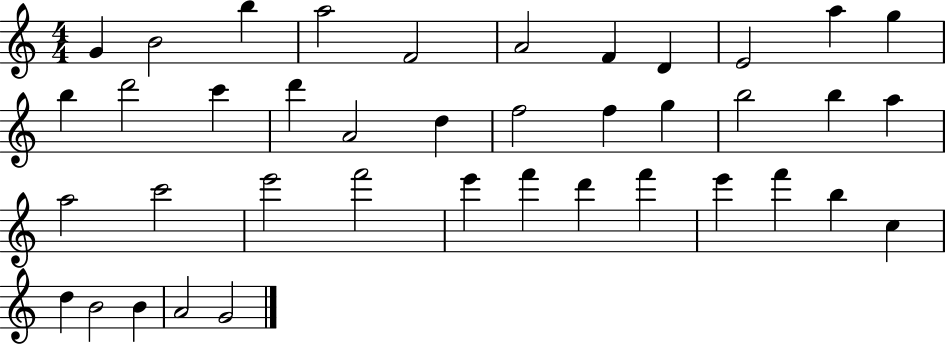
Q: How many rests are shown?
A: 0